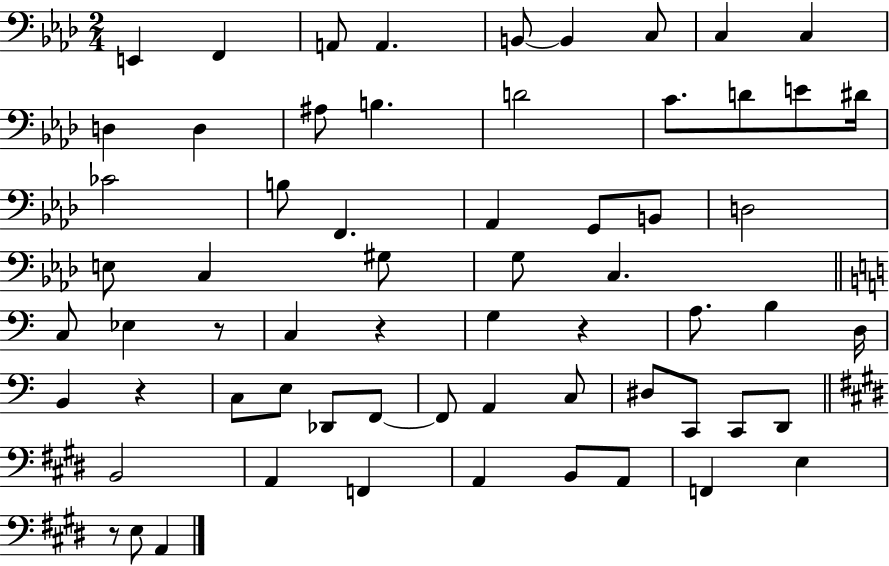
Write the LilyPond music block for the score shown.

{
  \clef bass
  \numericTimeSignature
  \time 2/4
  \key aes \major
  e,4 f,4 | a,8 a,4. | b,8~ b,4 c8 | c4 c4 | \break d4 d4 | ais8 b4. | d'2 | c'8. d'8 e'8 dis'16 | \break ces'2 | b8 f,4. | aes,4 g,8 b,8 | d2 | \break e8 c4 gis8 | g8 c4. | \bar "||" \break \key a \minor c8 ees4 r8 | c4 r4 | g4 r4 | a8. b4 d16 | \break b,4 r4 | c8 e8 des,8 f,8~ | f,8 a,4 c8 | dis8 c,8 c,8 d,8 | \break \bar "||" \break \key e \major b,2 | a,4 f,4 | a,4 b,8 a,8 | f,4 e4 | \break r8 e8 a,4 | \bar "|."
}